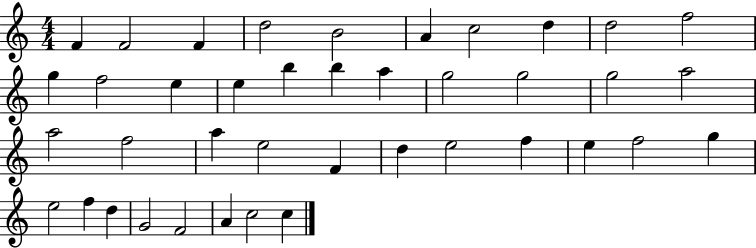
F4/q F4/h F4/q D5/h B4/h A4/q C5/h D5/q D5/h F5/h G5/q F5/h E5/q E5/q B5/q B5/q A5/q G5/h G5/h G5/h A5/h A5/h F5/h A5/q E5/h F4/q D5/q E5/h F5/q E5/q F5/h G5/q E5/h F5/q D5/q G4/h F4/h A4/q C5/h C5/q